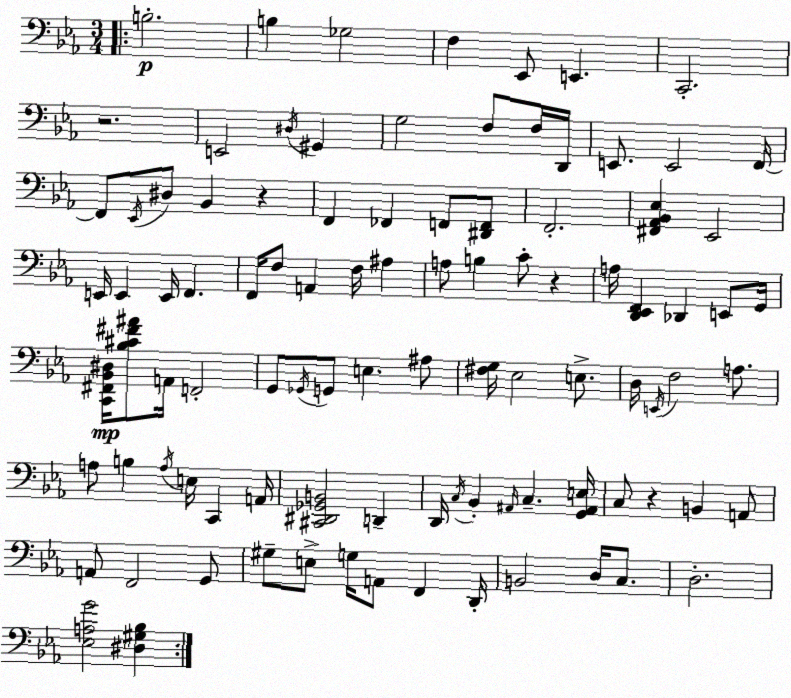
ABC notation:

X:1
T:
M:3/4
L:1/8
K:Eb clef=bass
|: !p!.=B,6 | =B,2 _G,4 | F,2 E,, =E,,3 | .C,,6 |
z6 | =E,,4 {/^D,/2} ^G,,2 | G,4 F, F,/2 D,,/2 | =E,,3/2 =E,,4 F,,/2- |
F,, {/E,,/2} ^D, B,,2 z2 | F,,2 _F,,2 =F,, [^D,,=F,,] | .F,,6 | [^F,,A,,B,,E,]2 E,,4 |
=E,,/2 =E,,2 =E,,/2 F,,3 | F,,/2 F, =A,,2 F,/2 ^A,2 | =A, =B,2 .C z2 | =A,/2 [D,,E,,F,,]2 _D,,2 =E,, G,,/2 |
!mp![C,,^F,,B,,^D,]/2 [B,^C^F^A] =A,,/2 .=F,,4 | G,, {/_G,,/2} =G,, =E,3 ^A, | [^F,G,]/2 E,4 !accent!=E,3/2 | D,/2 {/=E,,/2} F,4 =A,3/2 |
=A, =B,2 {/=A,/2} =E,/2 C,,2 =A,,/2 | [^C,,^D,,_G,,=B,,]4 !tenuto!=D,,2 | D,,/2 {/C,/2} .B,,2 {^A,,/2} !tenuto!C,3 [G,,^A,,=E,]/2 | C, z2 =B,,2 =A,, |
=A,, F,,4 G,, | !tenuto!^G, !accent!=E, =G,/2 =A,, F,,2 .D,,/2 | =B,,4 D,/2 C,3/2 | .D,6 |
[E,=A,G]4 [^D,^G,B,]2 :|